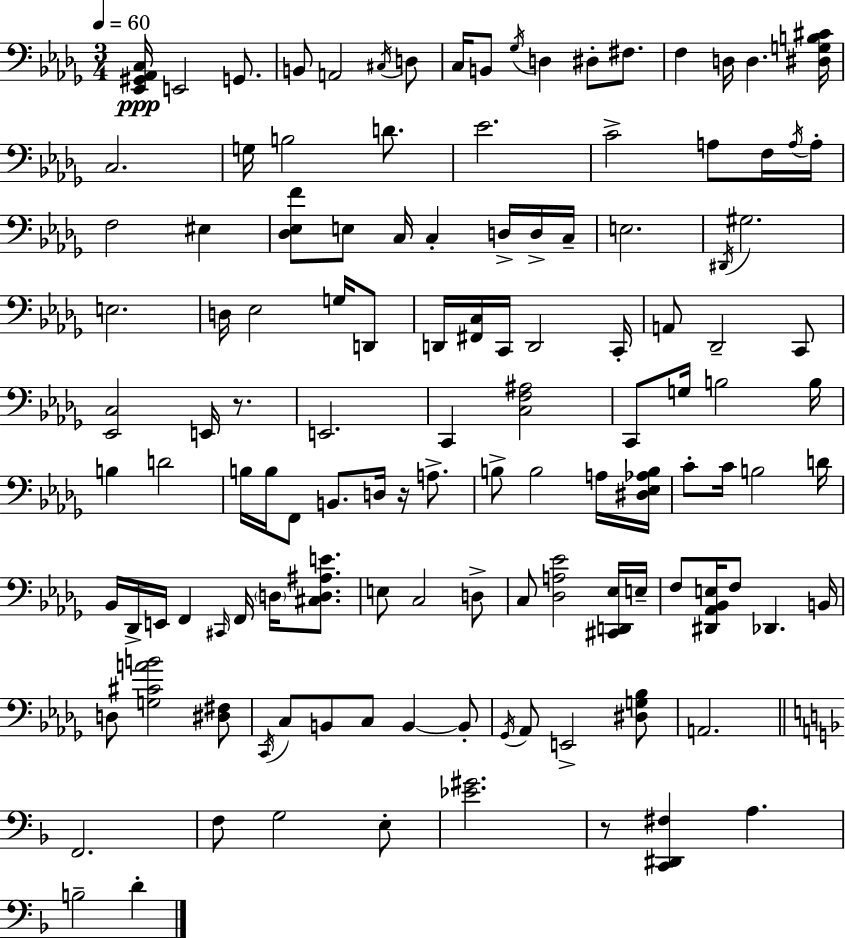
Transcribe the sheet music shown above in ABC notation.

X:1
T:
M:3/4
L:1/8
Q:1/4=60
K:Bbm clef=bass
!ppp![E,,^G,,A,,C,]/2 =E,,4 =G,,3/2 | =B,, =A,,4 {/^C,/2} =D, | C,/2 =B,, {/G,/2} =D,2 .^D, ^F,3/2 | F,2 =D,/2 =D,3 [^D,=G,=B,^C]/2 |
C,6 | =G,/2 =B,4 =D3/2 | E6 | !accent!C4 =A, F,/2 {/=A,/2} .=A,/2 |
F,4 ^E,2 | [D,E,F] =E, C,/2 .C,2 !accent!=D,/2 !accent!=D,/2 !tenuto!C,/2 | =E,6 | {/^D,,/2} ^G,6 |
=E,6 | =D,/2 E,4 =G,/2 =D,, | =D,,/2 [^F,,C,]/2 C,,/2 =D,,4 .C,,/2 | =A,, !tenuto!D,,4 C,, |
[E,,C,]4 =E,,/2 z3/2 | =E,,6 | C,,2 [C,F,^A,]4 | C,, =G,/2 =B,4 =B,/2 |
=B,2 =D4 | =B,/2 =B,/2 F,, =B,,3/2 =D,/2 z/2 !accent!=A,3/2 | !accent!=B, =B,4 =A,/2 [^D,E,_A,=B,]/2 | .C C/2 =B,4 =D/2 |
B,,/2 !accent!D,,/2 =E,,/2 F,,2 {^C,,/2} F,,/2 =D,/2 [^C,=D,^A,=E]3/2 | =E, C,4 !accent!=D, | C, [D,=A,E]4 [^C,,=D,,E,]/2 !tenuto!=E,/2 | F, [^D,,A,,B,,=E,]/2 F, _D,,3 =B,,/2 |
=D, [=G,^C=A=B]4 [^D,^F,] | {/C,,/2} C, =B,, C, =B,,2- .=B,, | {/G,,/2} A,, !accent!=E,,4 [^D,=G,B,] | =A,,6 ||
K:Dm clef=bass
F,,6 | F, G,4 .E, | [_E^G]6 | z [C,,^D,,^F,]2 A,3 |
!tenuto!=B,4 .D2 |]